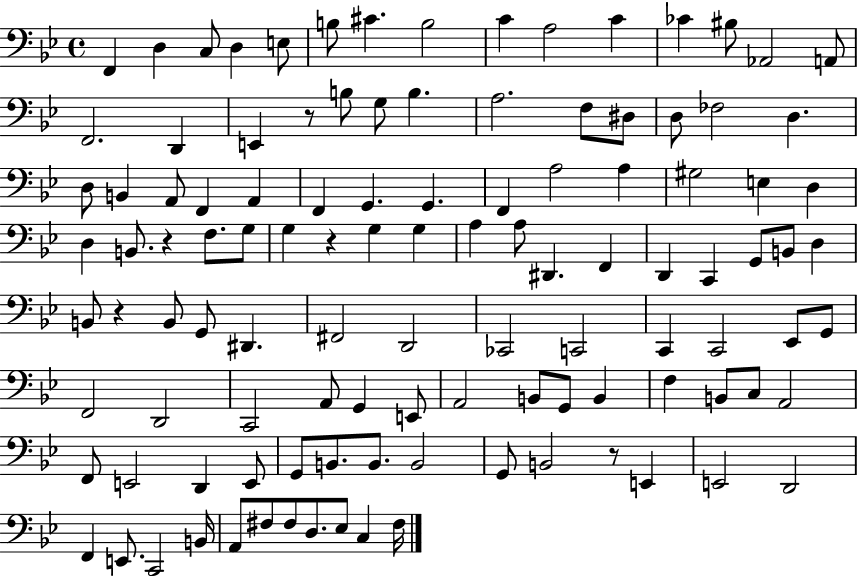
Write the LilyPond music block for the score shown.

{
  \clef bass
  \time 4/4
  \defaultTimeSignature
  \key bes \major
  f,4 d4 c8 d4 e8 | b8 cis'4. b2 | c'4 a2 c'4 | ces'4 bis8 aes,2 a,8 | \break f,2. d,4 | e,4 r8 b8 g8 b4. | a2. f8 dis8 | d8 fes2 d4. | \break d8 b,4 a,8 f,4 a,4 | f,4 g,4. g,4. | f,4 a2 a4 | gis2 e4 d4 | \break d4 b,8. r4 f8. g8 | g4 r4 g4 g4 | a4 a8 dis,4. f,4 | d,4 c,4 g,8 b,8 d4 | \break b,8 r4 b,8 g,8 dis,4. | fis,2 d,2 | ces,2 c,2 | c,4 c,2 ees,8 g,8 | \break f,2 d,2 | c,2 a,8 g,4 e,8 | a,2 b,8 g,8 b,4 | f4 b,8 c8 a,2 | \break f,8 e,2 d,4 e,8 | g,8 b,8. b,8. b,2 | g,8 b,2 r8 e,4 | e,2 d,2 | \break f,4 e,8. c,2 b,16 | a,8 fis8 fis8 d8. ees8 c4 fis16 | \bar "|."
}